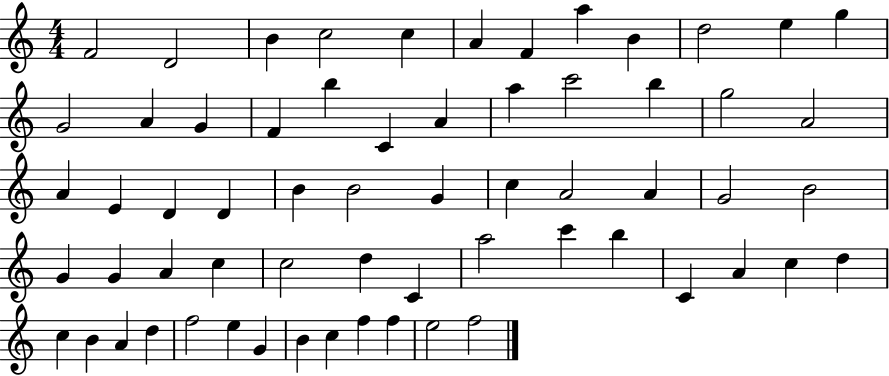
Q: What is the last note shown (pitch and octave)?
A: F5